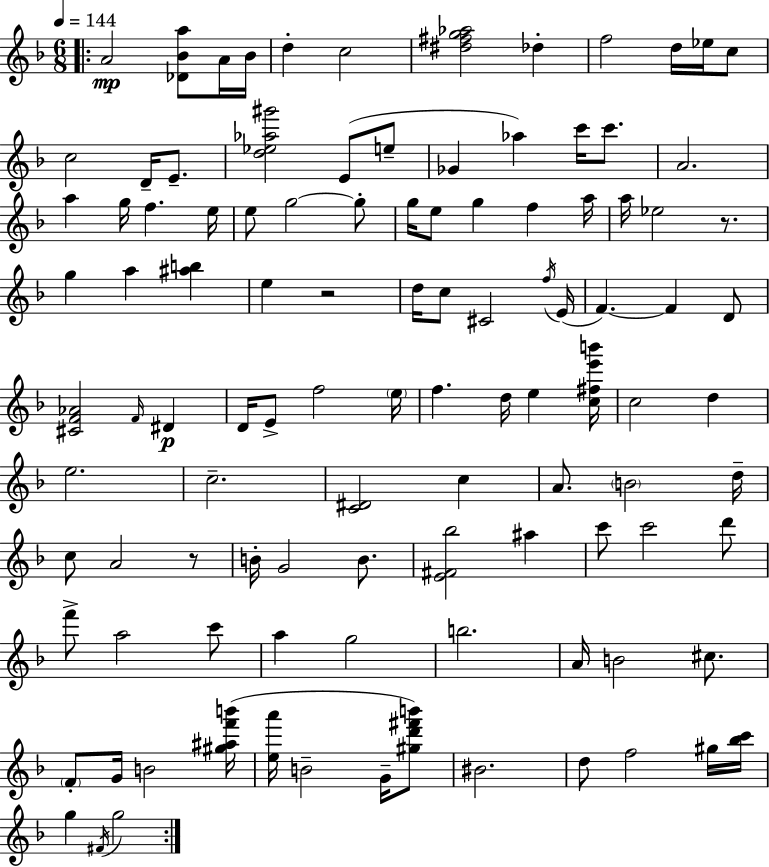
{
  \clef treble
  \numericTimeSignature
  \time 6/8
  \key f \major
  \tempo 4 = 144
  \repeat volta 2 { \bar ".|:" a'2\mp <des' bes' a''>8 a'16 bes'16 | d''4-. c''2 | <dis'' fis'' g'' aes''>2 des''4-. | f''2 d''16 ees''16 c''8 | \break c''2 d'16-- e'8.-- | <d'' ees'' aes'' gis'''>2 e'8( e''8-- | ges'4 aes''4) c'''16 c'''8. | a'2. | \break a''4 g''16 f''4. e''16 | e''8 g''2~ g''8-. | g''16 e''8 g''4 f''4 a''16 | a''16 ees''2 r8. | \break g''4 a''4 <ais'' b''>4 | e''4 r2 | d''16 c''8 cis'2 \acciaccatura { f''16 }( e'16 | f'4.~) f'4 d'8 | \break <cis' f' aes'>2 \grace { f'16 } dis'4\p | d'16 e'8-> f''2 \parenthesize e''16 | f''4. d''16 e''4 <c'' fis'' e''' b'''>16 | c''2 d''4 | \break e''2. | c''2.-- | <c' dis'>2 c''4 | a'8. \parenthesize b'2 d''16-- | \break c''8 a'2 r8 | b'16-. g'2 b'8. | <e' fis' bes''>2 ais''4 | c'''8 c'''2 d'''8 | \break f'''8-> a''2 c'''8 | a''4 g''2 | b''2. | a'16 b'2 cis''8. | \break \parenthesize f'8-. g'16 b'2 <gis'' ais'' f''' b'''>16( | <e'' a'''>16 b'2-- g'16-- <gis'' d''' fis''' b'''>8) | bis'2. | d''8 f''2 gis''16 <bes'' c'''>16 | \break g''4 \acciaccatura { fis'16 } g''2 | }
}